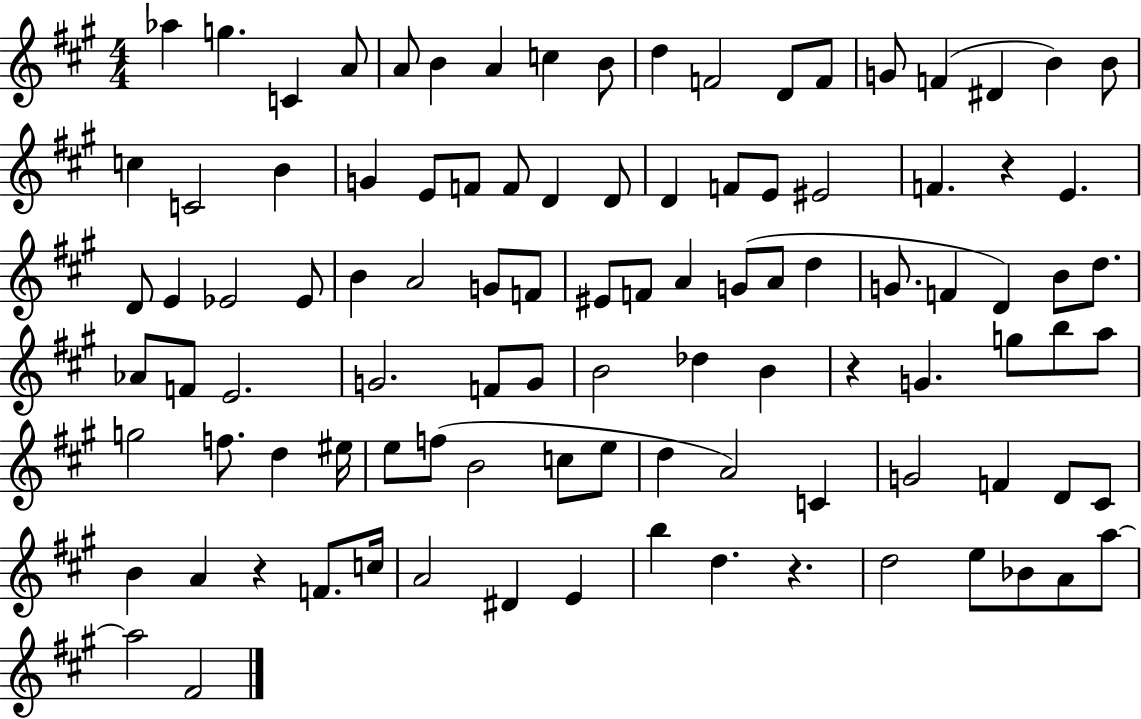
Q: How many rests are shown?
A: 4